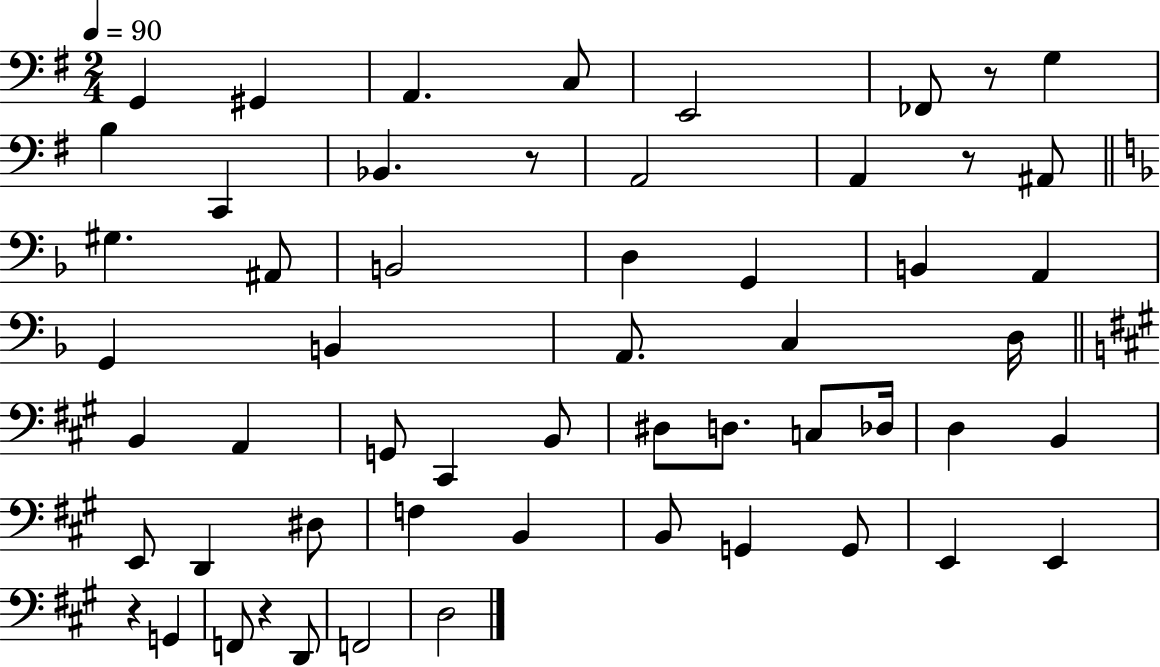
{
  \clef bass
  \numericTimeSignature
  \time 2/4
  \key g \major
  \tempo 4 = 90
  g,4 gis,4 | a,4. c8 | e,2 | fes,8 r8 g4 | \break b4 c,4 | bes,4. r8 | a,2 | a,4 r8 ais,8 | \break \bar "||" \break \key d \minor gis4. ais,8 | b,2 | d4 g,4 | b,4 a,4 | \break g,4 b,4 | a,8. c4 d16 | \bar "||" \break \key a \major b,4 a,4 | g,8 cis,4 b,8 | dis8 d8. c8 des16 | d4 b,4 | \break e,8 d,4 dis8 | f4 b,4 | b,8 g,4 g,8 | e,4 e,4 | \break r4 g,4 | f,8 r4 d,8 | f,2 | d2 | \break \bar "|."
}